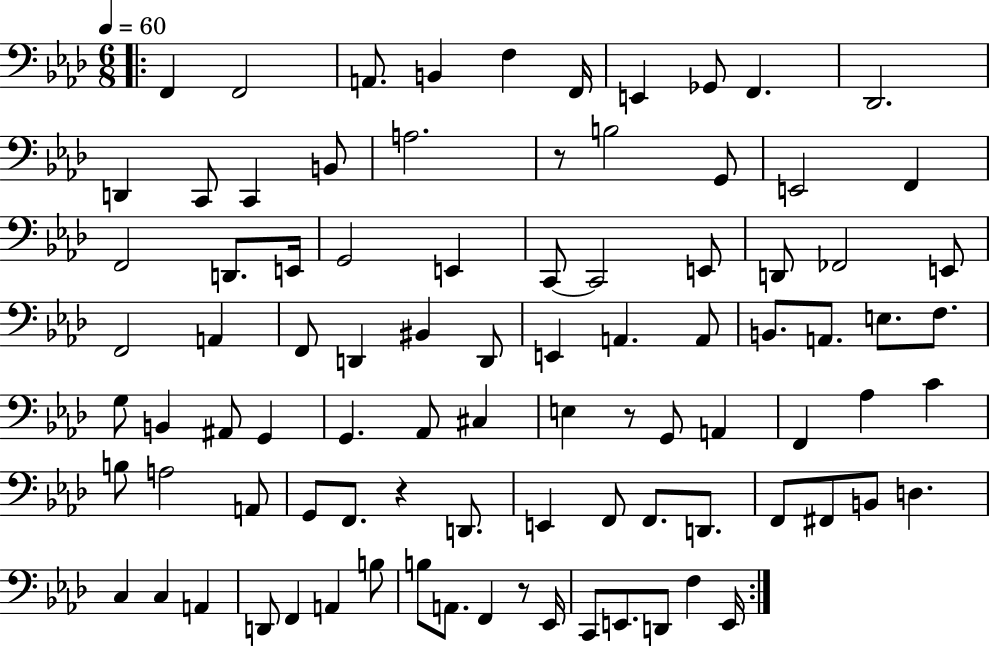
F2/q F2/h A2/e. B2/q F3/q F2/s E2/q Gb2/e F2/q. Db2/h. D2/q C2/e C2/q B2/e A3/h. R/e B3/h G2/e E2/h F2/q F2/h D2/e. E2/s G2/h E2/q C2/e C2/h E2/e D2/e Fb2/h E2/e F2/h A2/q F2/e D2/q B#2/q D2/e E2/q A2/q. A2/e B2/e. A2/e. E3/e. F3/e. G3/e B2/q A#2/e G2/q G2/q. Ab2/e C#3/q E3/q R/e G2/e A2/q F2/q Ab3/q C4/q B3/e A3/h A2/e G2/e F2/e. R/q D2/e. E2/q F2/e F2/e. D2/e. F2/e F#2/e B2/e D3/q. C3/q C3/q A2/q D2/e F2/q A2/q B3/e B3/e A2/e. F2/q R/e Eb2/s C2/e E2/e. D2/e F3/q E2/s